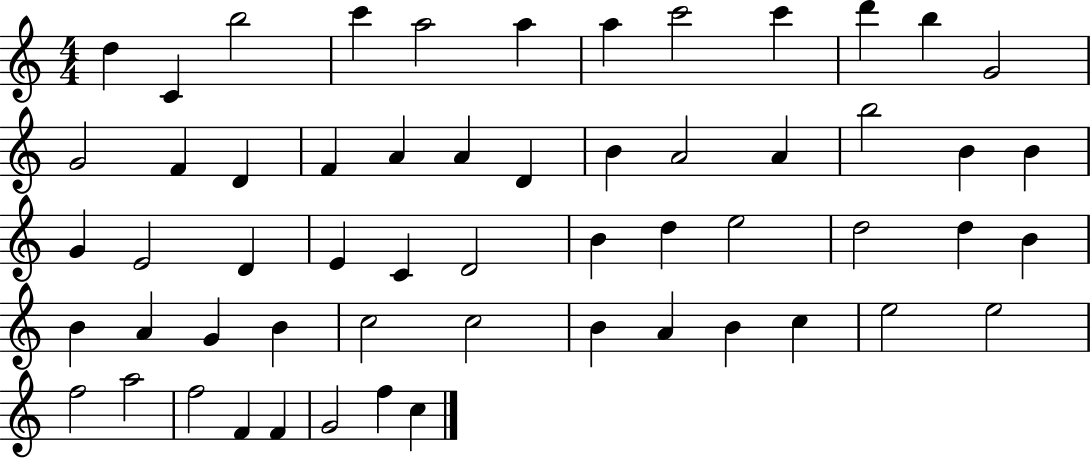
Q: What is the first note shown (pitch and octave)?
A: D5